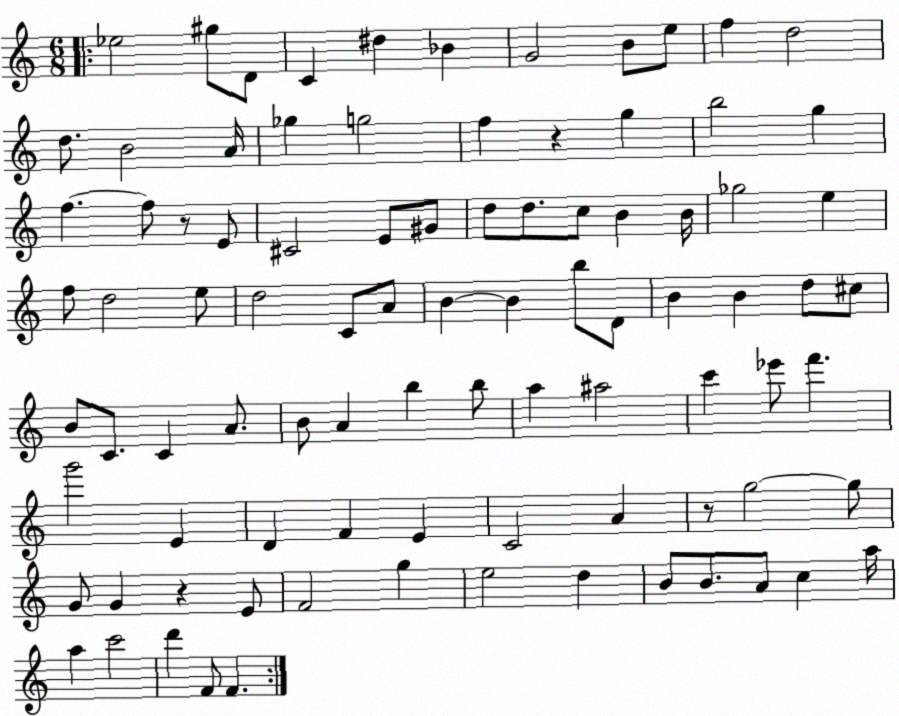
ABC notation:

X:1
T:
M:6/8
L:1/8
K:C
|: _e4 ^g D | C2 ^d2 _B2 | G4 B e | f2 d4 |
d3/2 B4 A/2 | _g2 =g4 | f2 z2 g2 | b4 g2 |
f3- f z E | ^C4 E ^G | d d3/2 c B2 B/2 | _g4 e2 |
f d4 e | d4 C A | B2- B2 b D | B2 B2 d ^c |
B C3/2 C2 A3/2 | B A2 b2 b | a2 ^a4 | c'2 _e' f'3 |
g'4 E2 | D2 F2 E2 | C4 A2 | z g4- g |
G G2 z2 E | F4 g2 | e4 d2 | B B3/2 A c2 a/2 |
a2 c'4 | d'2 F F3 :|